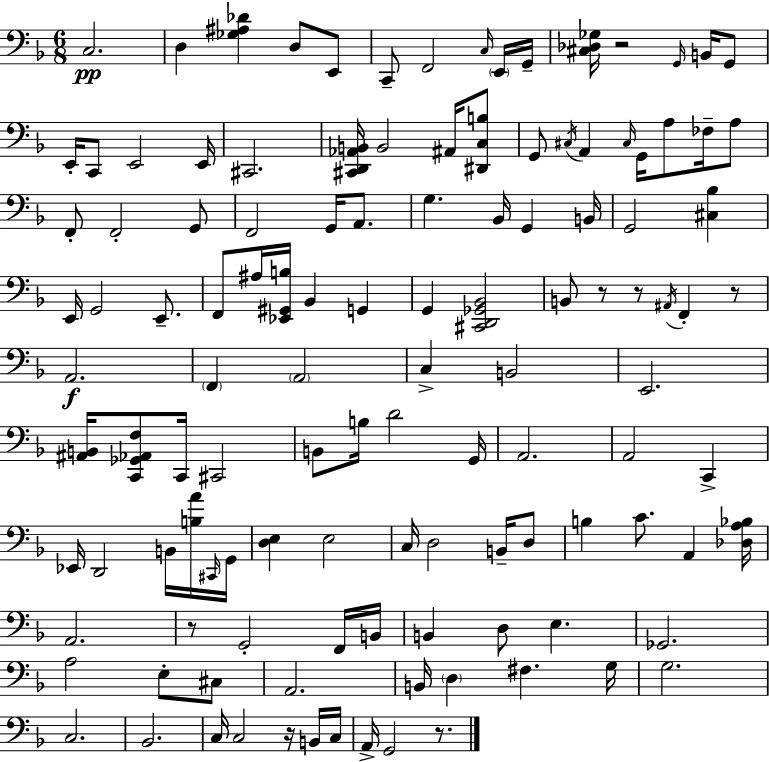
C3/h. D3/q [Gb3,A#3,Db4]/q D3/e E2/e C2/e F2/h {C3/s} E2/s G2/s [C#3,Db3,Gb3]/s R/h {G2/s} B2/s G2/e E2/s C2/e E2/h E2/s C#2/h. [C#2,D2,Ab2,B2]/s B2/h A#2/s [D#2,C3,B3]/e G2/e {C#3/s} A2/q {C#3/s} G2/s A3/e Fb3/s A3/e F2/e F2/h G2/e F2/h G2/s A2/e. G3/q. Bb2/s G2/q B2/s G2/h [C#3,Bb3]/q E2/s G2/h E2/e. F2/e A#3/s [Eb2,G#2,B3]/s Bb2/q G2/q G2/q [C#2,D2,Gb2,Bb2]/h B2/e R/e R/e {A#2/s} F2/q R/e A2/h. F2/q A2/h C3/q B2/h E2/h. [A#2,B2]/s [C2,Gb2,Ab2,F3]/e C2/s C#2/h B2/e B3/s D4/h G2/s A2/h. A2/h C2/q Eb2/s D2/h B2/s [B3,A4]/s {C#2/s} G2/s [D3,E3]/q E3/h C3/s D3/h B2/s D3/e B3/q C4/e. A2/q [Db3,A3,Bb3]/s A2/h. R/e G2/h F2/s B2/s B2/q D3/e E3/q. Gb2/h. A3/h E3/e C#3/e A2/h. B2/s D3/q F#3/q. G3/s G3/h. C3/h. Bb2/h. C3/s C3/h R/s B2/s C3/s A2/s G2/h R/e.